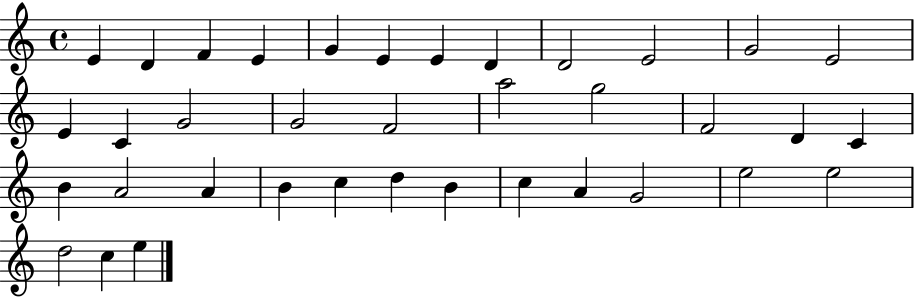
{
  \clef treble
  \time 4/4
  \defaultTimeSignature
  \key c \major
  e'4 d'4 f'4 e'4 | g'4 e'4 e'4 d'4 | d'2 e'2 | g'2 e'2 | \break e'4 c'4 g'2 | g'2 f'2 | a''2 g''2 | f'2 d'4 c'4 | \break b'4 a'2 a'4 | b'4 c''4 d''4 b'4 | c''4 a'4 g'2 | e''2 e''2 | \break d''2 c''4 e''4 | \bar "|."
}